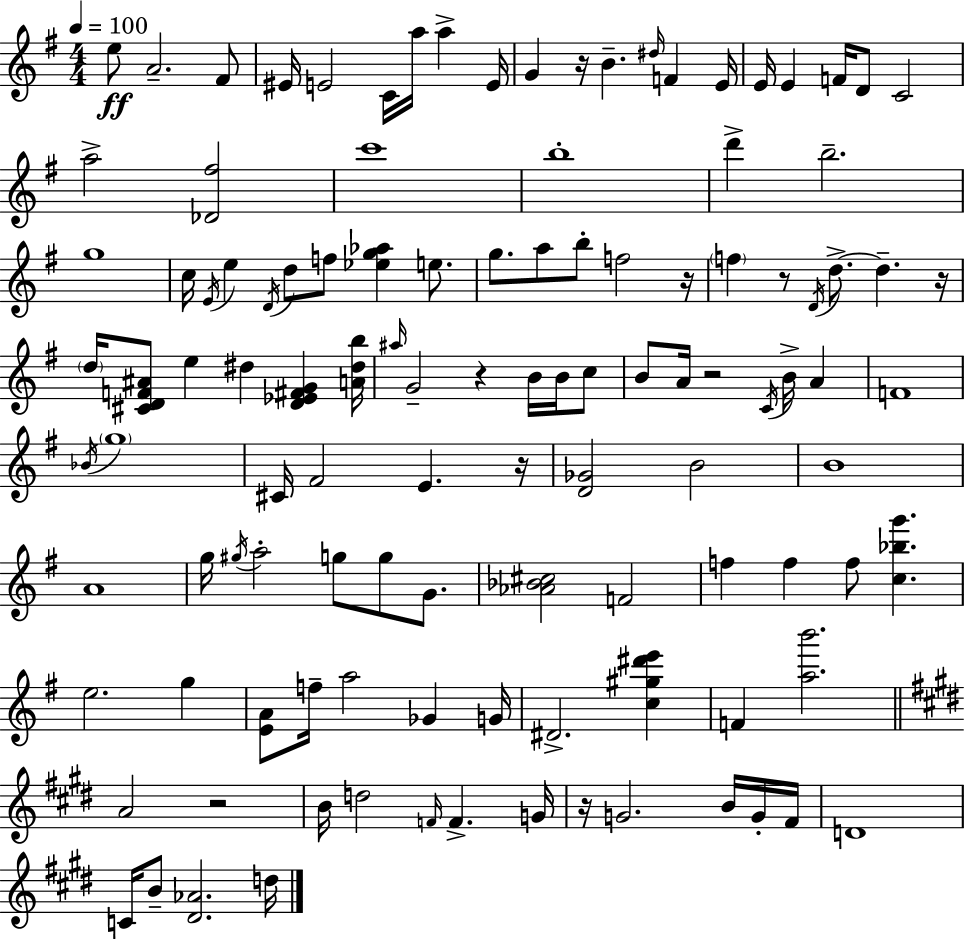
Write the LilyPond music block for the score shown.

{
  \clef treble
  \numericTimeSignature
  \time 4/4
  \key g \major
  \tempo 4 = 100
  e''8\ff a'2.-- fis'8 | eis'16 e'2 c'16 a''16 a''4-> e'16 | g'4 r16 b'4.-- \grace { dis''16 } f'4 e'16 | e'16 e'4 f'16 d'8 c'2 | \break a''2-> <des' fis''>2 | c'''1 | b''1-. | d'''4-> b''2.-- | \break g''1 | c''16 \acciaccatura { e'16 } e''4 \acciaccatura { d'16 } d''8 f''8 <ees'' g'' aes''>4 e''8. | g''8. a''8 b''8-. f''2 r16 | \parenthesize f''4 r8 \acciaccatura { d'16 } d''8.->~ d''4.-- r16 | \break \parenthesize d''16 <cis' d' f' ais'>8 e''4 dis''4 <d' ees' fis' g'>4 <a' dis'' b''>16 | \grace { ais''16 } g'2-- r4 b'16 b'16 c''8 | b'8 a'16 r2 \acciaccatura { c'16 } b'16-> a'4 | f'1 | \break \acciaccatura { bes'16 } \parenthesize g''1 | cis'16 fis'2 e'4. r16 | <d' ges'>2 b'2 | b'1 | \break a'1 | g''16 \acciaccatura { gis''16 } a''2-. g''8 g''8 g'8. | <aes' bes' cis''>2 f'2 | f''4 f''4 f''8 <c'' bes'' g'''>4. | \break e''2. g''4 | <e' a'>8 f''16-- a''2 ges'4 g'16 | dis'2.-> <c'' gis'' dis''' e'''>4 | f'4 <a'' b'''>2. | \break \bar "||" \break \key e \major a'2 r2 | b'16 d''2 \grace { f'16 } f'4.-> g'16 | r16 g'2. b'16 g'16-. fis'16 | d'1 | \break c'16 b'8-- <dis' aes'>2. d''16 | \bar "|."
}